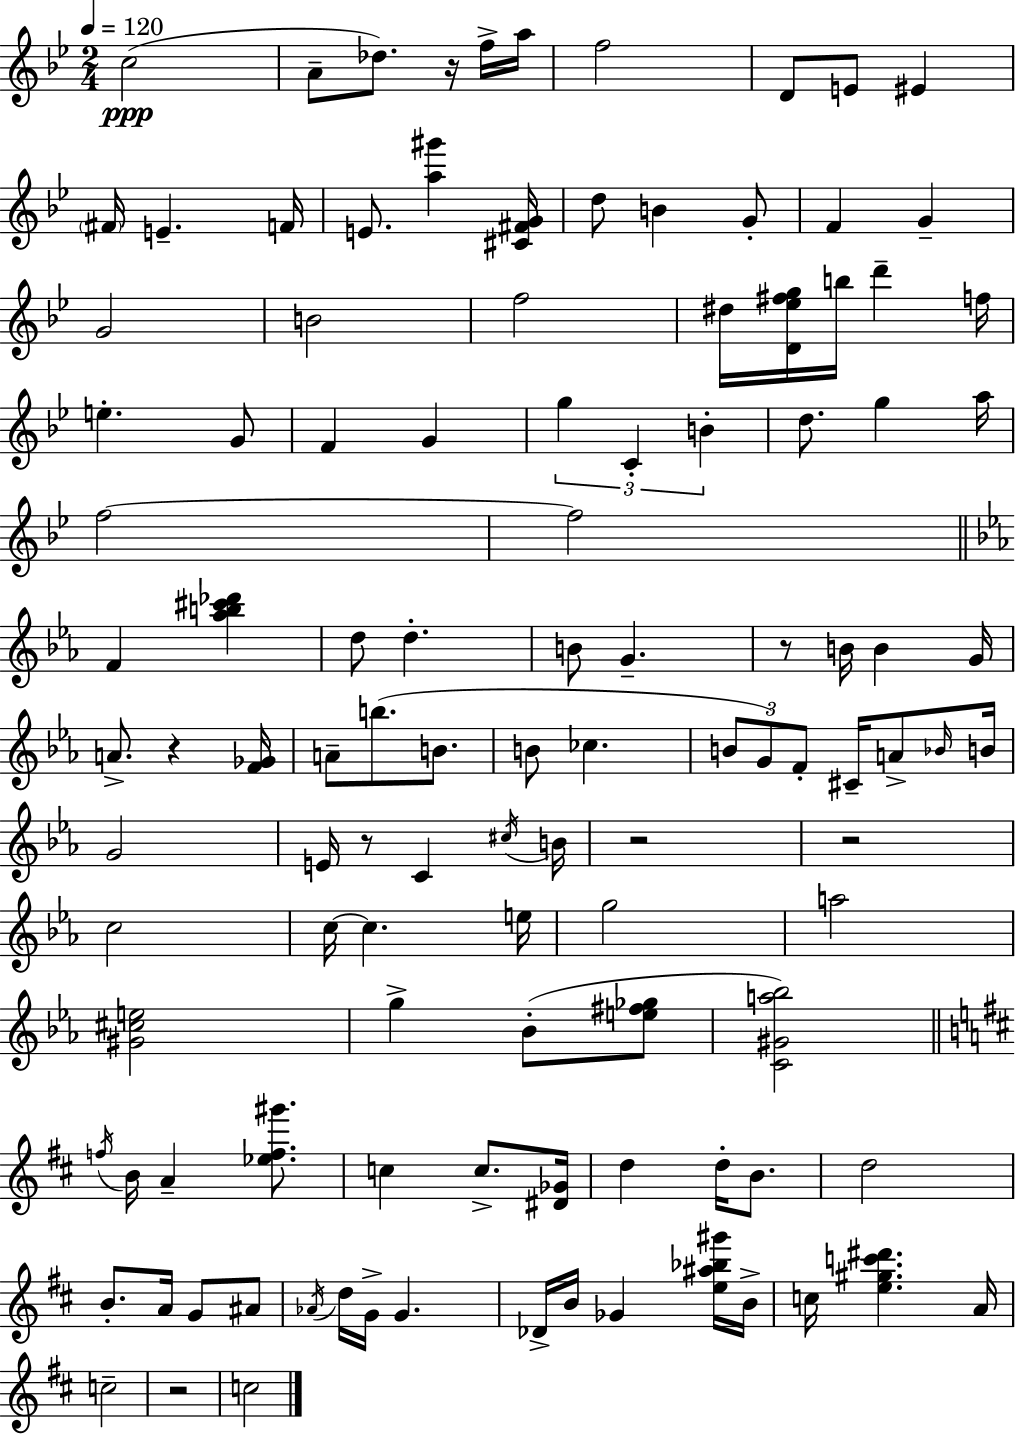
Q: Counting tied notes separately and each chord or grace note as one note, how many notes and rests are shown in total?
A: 115